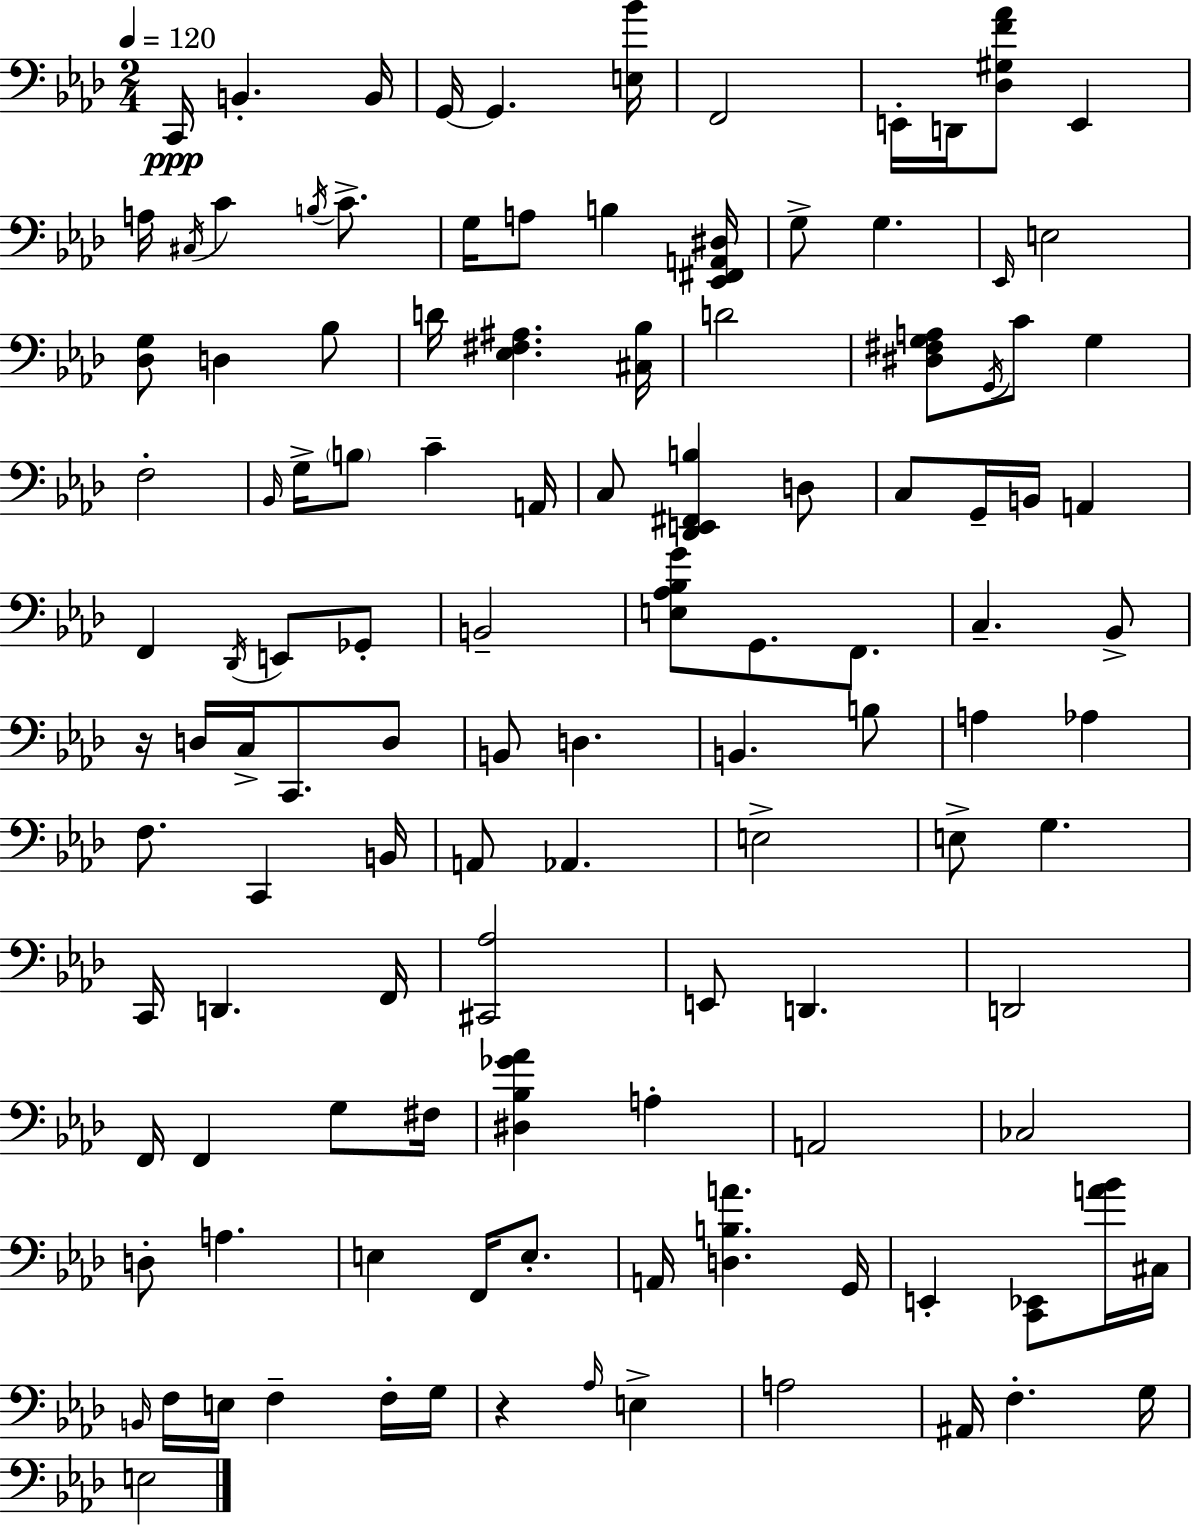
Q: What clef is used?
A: bass